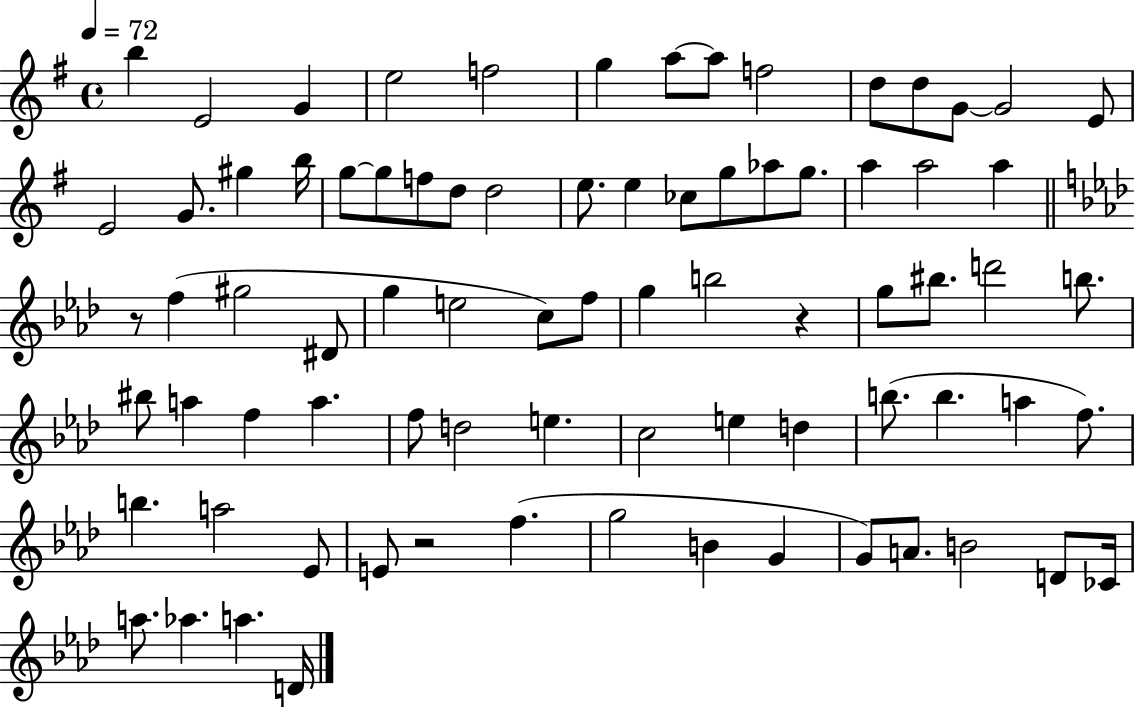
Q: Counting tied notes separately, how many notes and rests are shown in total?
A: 79